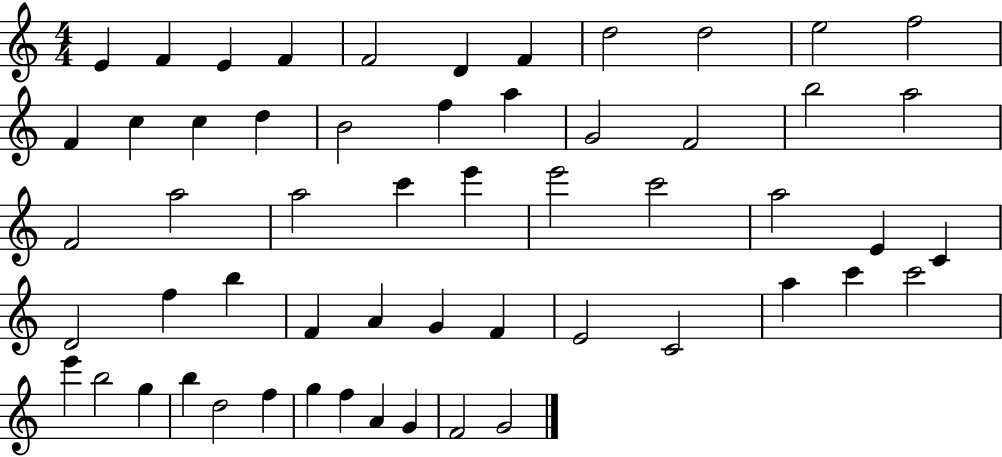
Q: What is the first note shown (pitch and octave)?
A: E4